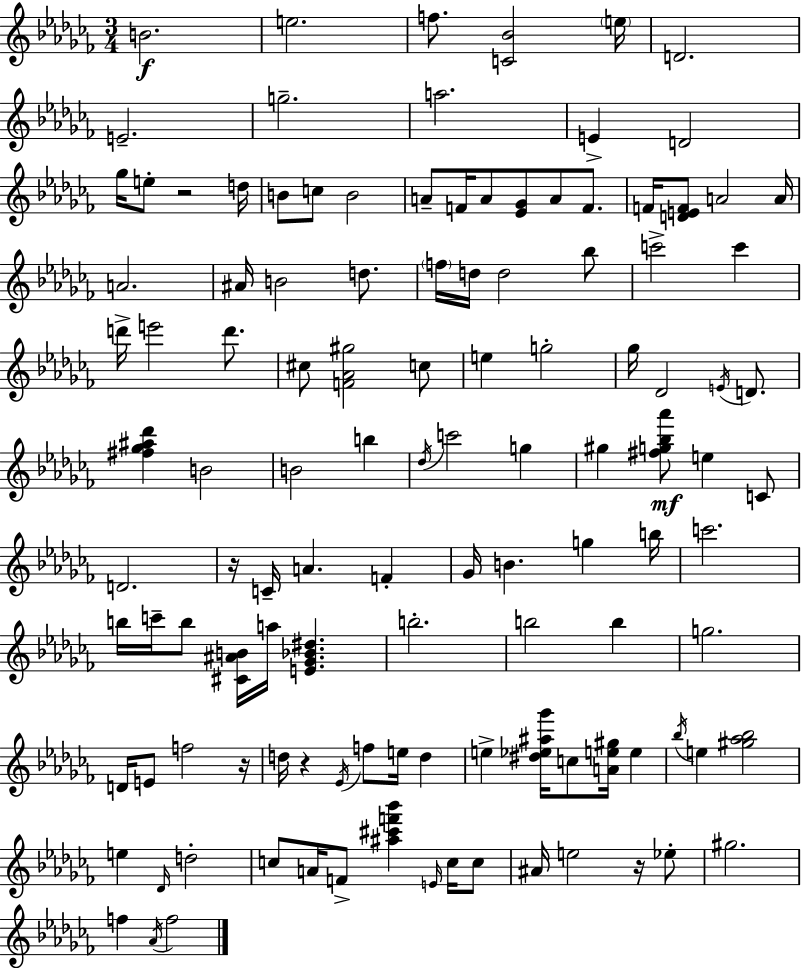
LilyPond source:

{
  \clef treble
  \numericTimeSignature
  \time 3/4
  \key aes \minor
  b'2.\f | e''2. | f''8. <c' bes'>2 \parenthesize e''16 | d'2. | \break e'2.-- | g''2.-- | a''2. | e'4-> d'2 | \break ges''16 e''8-. r2 d''16 | b'8 c''8 b'2 | a'8-- f'16 a'8 <ees' ges'>8 a'8 f'8. | f'16 <d' e' f'>8 a'2 a'16 | \break a'2. | ais'16 b'2 d''8. | \parenthesize f''16 d''16 d''2 bes''8 | c'''2-> c'''4 | \break d'''16-> e'''2 d'''8. | cis''8 <f' aes' gis''>2 c''8 | e''4 g''2-. | ges''16 des'2 \acciaccatura { e'16 } d'8. | \break <fis'' ges'' ais'' des'''>4 b'2 | b'2 b''4 | \acciaccatura { des''16 } c'''2 g''4 | gis''4 <fis'' g'' bes'' aes'''>8\mf e''4 c'8 | \break d'2. | r16 c'16-- a'4. f'4-. | ges'16 b'4. g''4 b''16 | c'''2. | \break b''16 c'''16-- b''8 <cis' ais' b'>16 a''16 <e' ges' bes' dis''>4. | b''2.-. | b''2 b''4 | g''2. | \break d'16 e'8 f''2 r16 | d''16 r4 \acciaccatura { ees'16 } f''8 e''16 d''4 | e''4-> <dis'' ees'' ais'' ges'''>16 c''8 <a' e'' gis''>16 e''4 | \acciaccatura { bes''16 } e''4 <gis'' aes'' bes''>2 | \break e''4 \grace { des'16 } d''2-. | c''8 a'16 f'8-> <ais'' cis''' f''' bes'''>4 \grace { e'16 } c''16 c''8 | ais'16 e''2 r16 ees''8-. | gis''2. | \break f''4 \acciaccatura { aes'16 } f''2 | \bar "|."
}